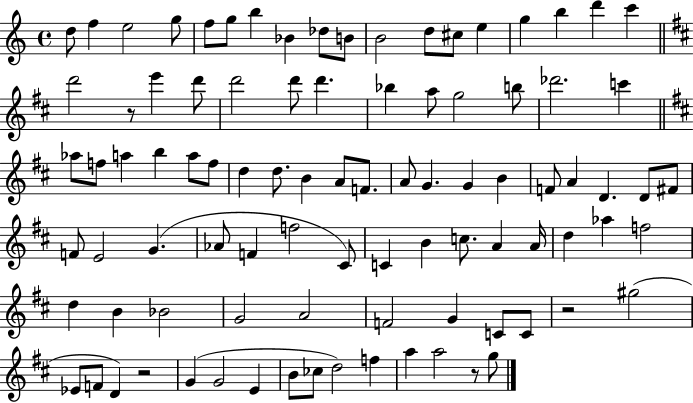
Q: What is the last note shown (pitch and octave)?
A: G5